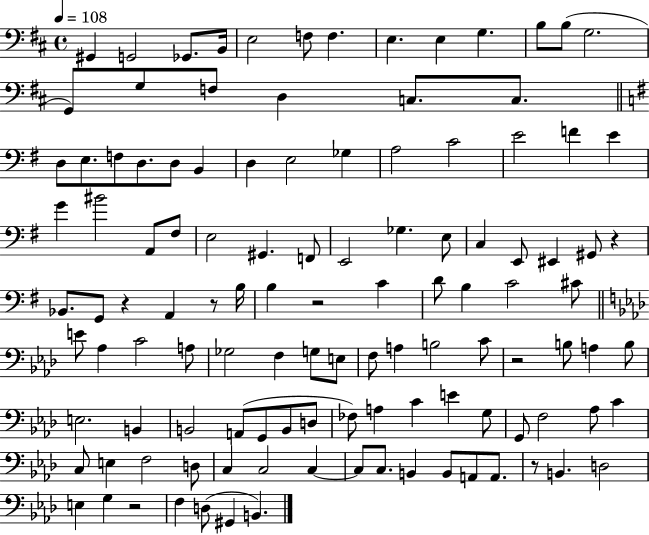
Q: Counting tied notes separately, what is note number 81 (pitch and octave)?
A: A3